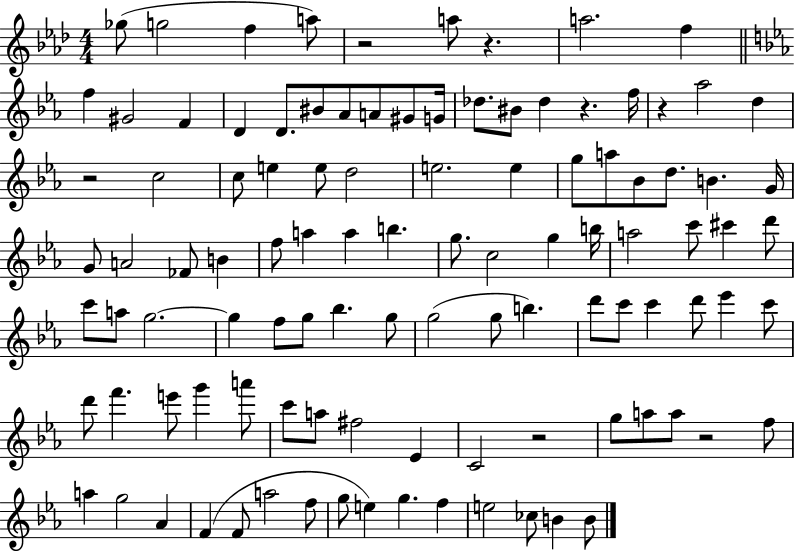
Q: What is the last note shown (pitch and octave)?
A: B4